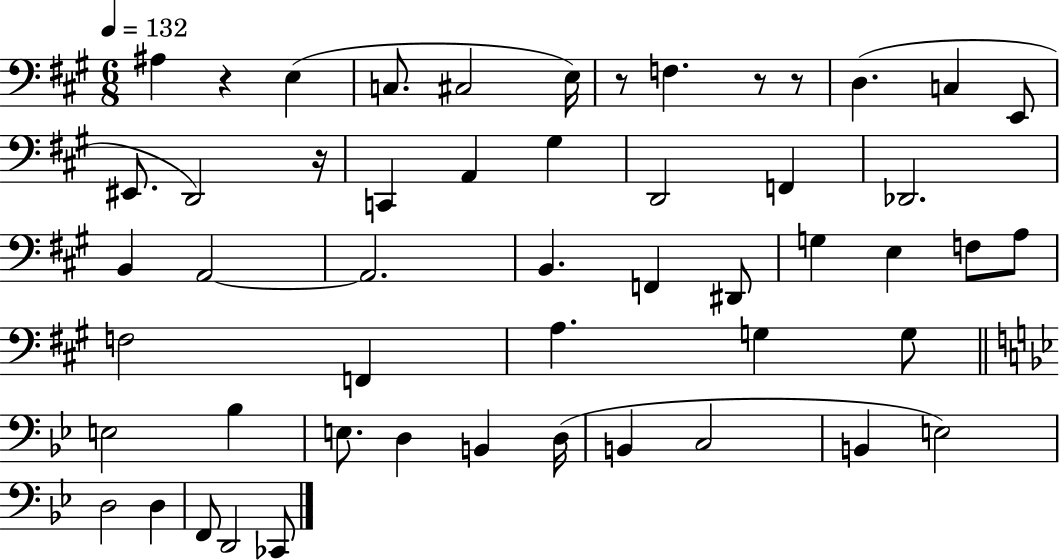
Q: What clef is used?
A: bass